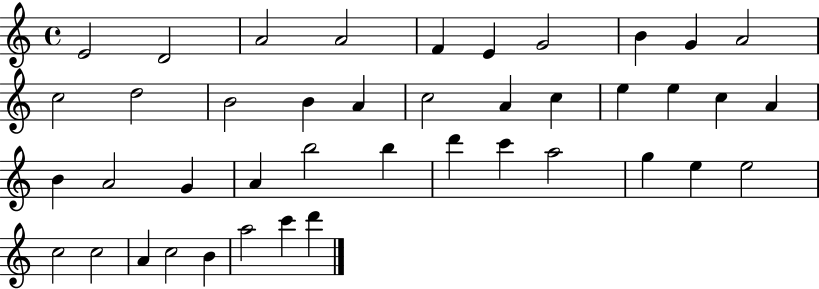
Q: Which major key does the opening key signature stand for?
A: C major